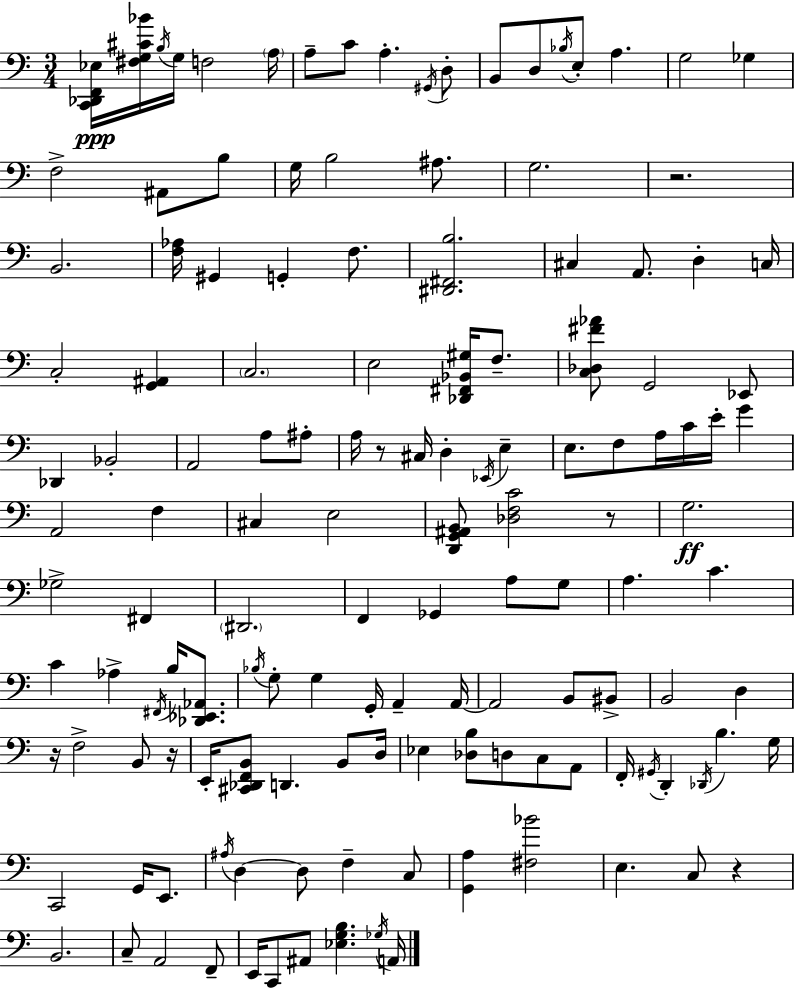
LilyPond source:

{
  \clef bass
  \numericTimeSignature
  \time 3/4
  \key a \minor
  <c, des, f, ees>16\ppp <fis g cis' bes'>16 \acciaccatura { b16 } g16 f2 \parenthesize a16 | a8-- c'8 a4.-. \acciaccatura { gis,16 } d8-. | b,8 d8 \acciaccatura { bes16 } e8-. a4. | g2 ges4 | \break f2-> ais,8 b8 | g16 b2 ais8. | g2. | r2. | \break b,2. | <f aes>16 gis,4 g,4-. f8. | <dis, fis, b>2. | cis4 a,8. d4-. c16 | \break c2-. <g, ais,>4 | \parenthesize c2. | e2 <des, fis, bes, gis>16 f8.-- | <c des fis' aes'>8 g,2 ees,8 | \break des,4 bes,2-. | a,2 a8 ais8-. | a16 r8 cis16 d4-. \acciaccatura { ees,16 } e4-- | e8. f8 a16 c'16 e'16-. g'4 | \break a,2 f4 | cis4 e2 | <d, g, ais, b,>8 <des f c'>2 r8 | g2.\ff | \break ges2-> fis,4 | \parenthesize dis,2. | f,4 ges,4 a8 g8 | a4. c'4. | \break c'4 aes4-> \acciaccatura { fis,16 } b16 <des, ees, aes,>8. | \acciaccatura { bes16 } g8-. g4 g,16-. a,4-- a,16~ | a,2 b,8 bis,8-> | b,2 d4 | \break r16 f2-> b,8 r16 | e,16-. <cis, des, f, b,>8 d,4. b,8 d16 | ees4 <des b>8 d8 c8 a,8 | f,16-. \acciaccatura { gis,16 } d,4-. \acciaccatura { des,16 } b4. g16 | \break c,2 g,16 e,8. | \acciaccatura { ais16 } d4~ d8 f4-- c8 | <g, a>4 <fis bes'>2 | e4. c8 r4 | \break b,2. | c8-- a,2 f,8-- | e,16 c,8 ais,8 <ees g b>4. \acciaccatura { ges16 } a,16 | \bar "|."
}